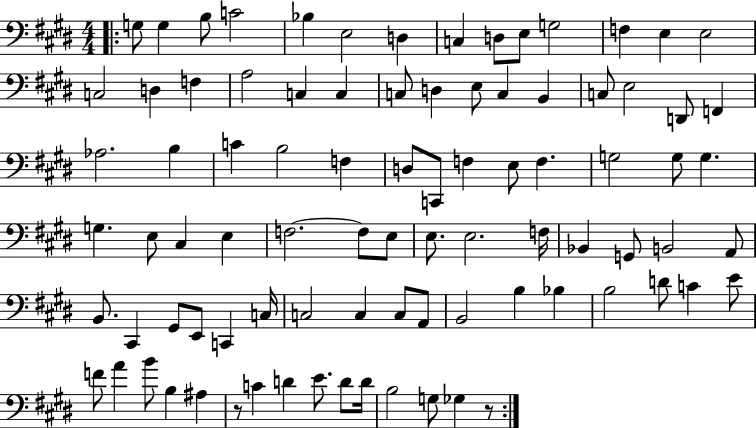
G3/e G3/q B3/e C4/h Bb3/q E3/h D3/q C3/q D3/e E3/e G3/h F3/q E3/q E3/h C3/h D3/q F3/q A3/h C3/q C3/q C3/e D3/q E3/e C3/q B2/q C3/e E3/h D2/e F2/q Ab3/h. B3/q C4/q B3/h F3/q D3/e C2/e F3/q E3/e F3/q. G3/h G3/e G3/q. G3/q. E3/e C#3/q E3/q F3/h. F3/e E3/e E3/e. E3/h. F3/s Bb2/q G2/e B2/h A2/e B2/e. C#2/q G#2/e E2/e C2/q C3/s C3/h C3/q C3/e A2/e B2/h B3/q Bb3/q B3/h D4/e C4/q E4/e F4/e A4/q B4/e B3/q A#3/q R/e C4/q D4/q E4/e. D4/e D4/s B3/h G3/e Gb3/q R/e